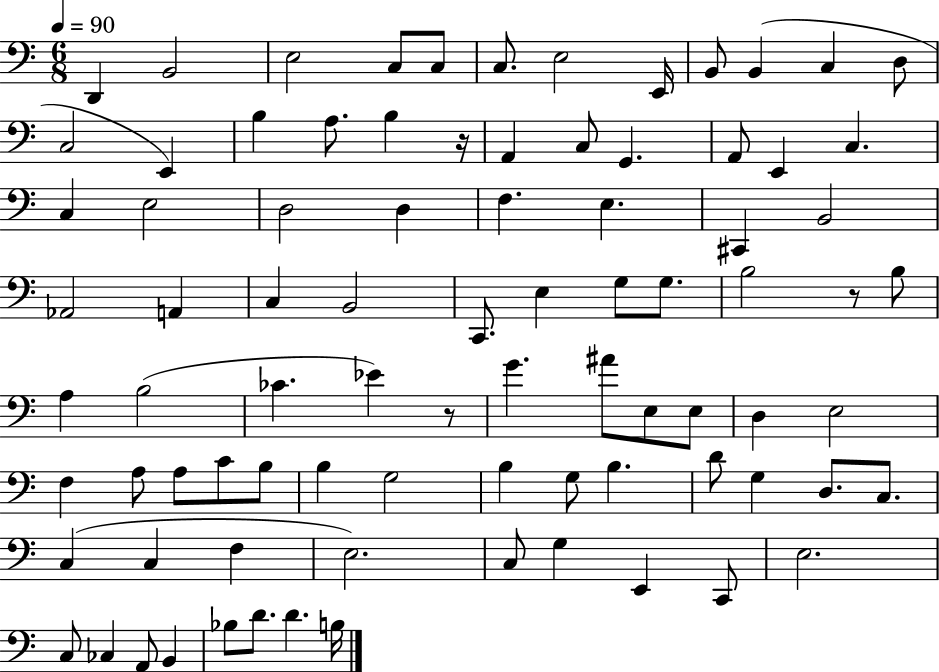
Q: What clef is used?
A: bass